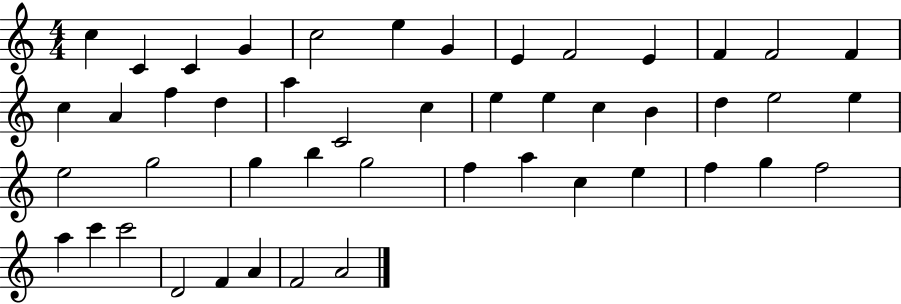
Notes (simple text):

C5/q C4/q C4/q G4/q C5/h E5/q G4/q E4/q F4/h E4/q F4/q F4/h F4/q C5/q A4/q F5/q D5/q A5/q C4/h C5/q E5/q E5/q C5/q B4/q D5/q E5/h E5/q E5/h G5/h G5/q B5/q G5/h F5/q A5/q C5/q E5/q F5/q G5/q F5/h A5/q C6/q C6/h D4/h F4/q A4/q F4/h A4/h